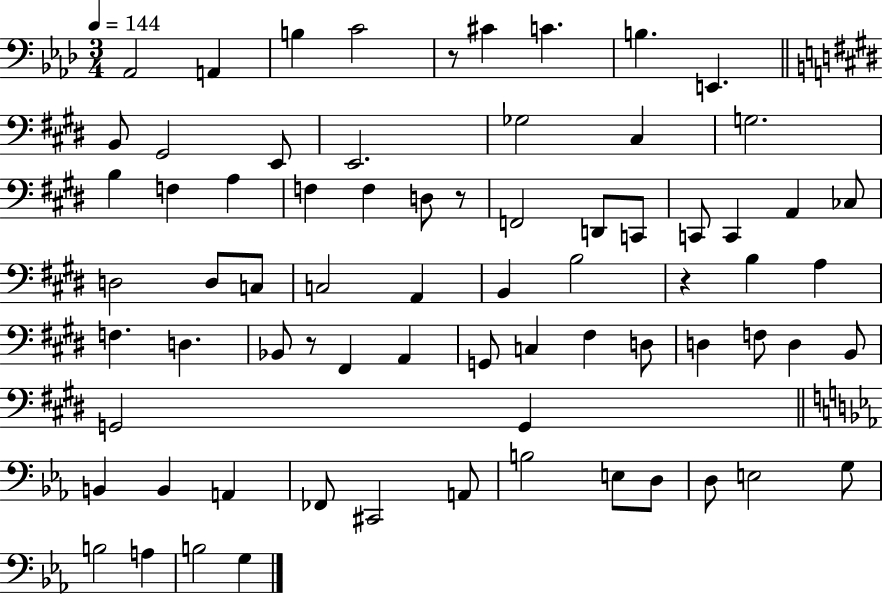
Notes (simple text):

Ab2/h A2/q B3/q C4/h R/e C#4/q C4/q. B3/q. E2/q. B2/e G#2/h E2/e E2/h. Gb3/h C#3/q G3/h. B3/q F3/q A3/q F3/q F3/q D3/e R/e F2/h D2/e C2/e C2/e C2/q A2/q Cb3/e D3/h D3/e C3/e C3/h A2/q B2/q B3/h R/q B3/q A3/q F3/q. D3/q. Bb2/e R/e F#2/q A2/q G2/e C3/q F#3/q D3/e D3/q F3/e D3/q B2/e G2/h G2/q B2/q B2/q A2/q Fb2/e C#2/h A2/e B3/h E3/e D3/e D3/e E3/h G3/e B3/h A3/q B3/h G3/q